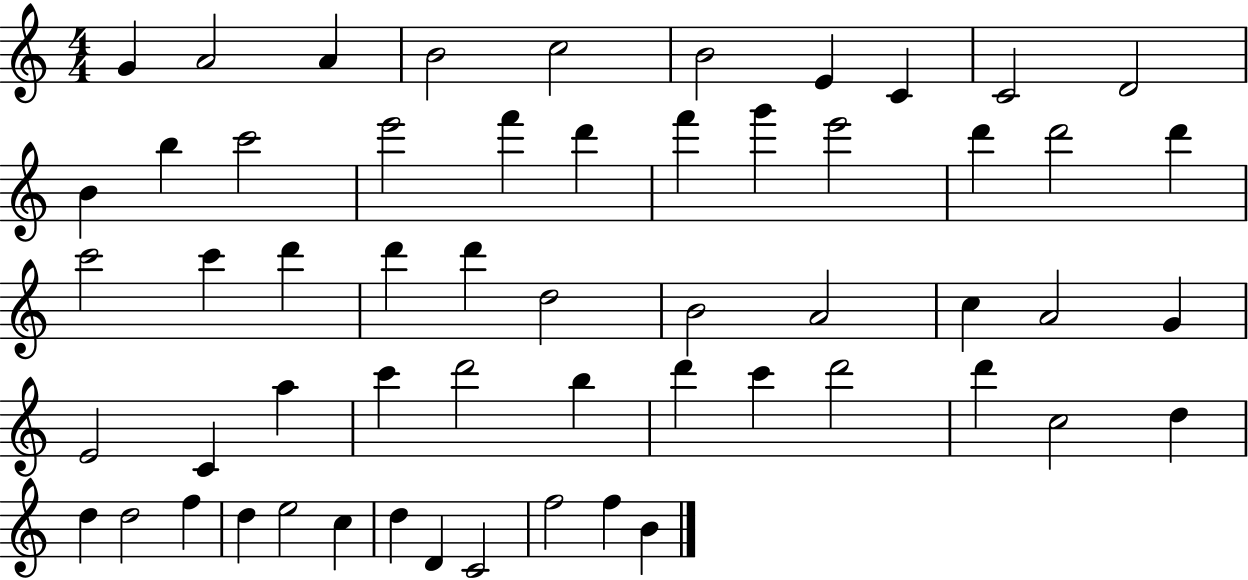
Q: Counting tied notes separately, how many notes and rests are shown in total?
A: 57